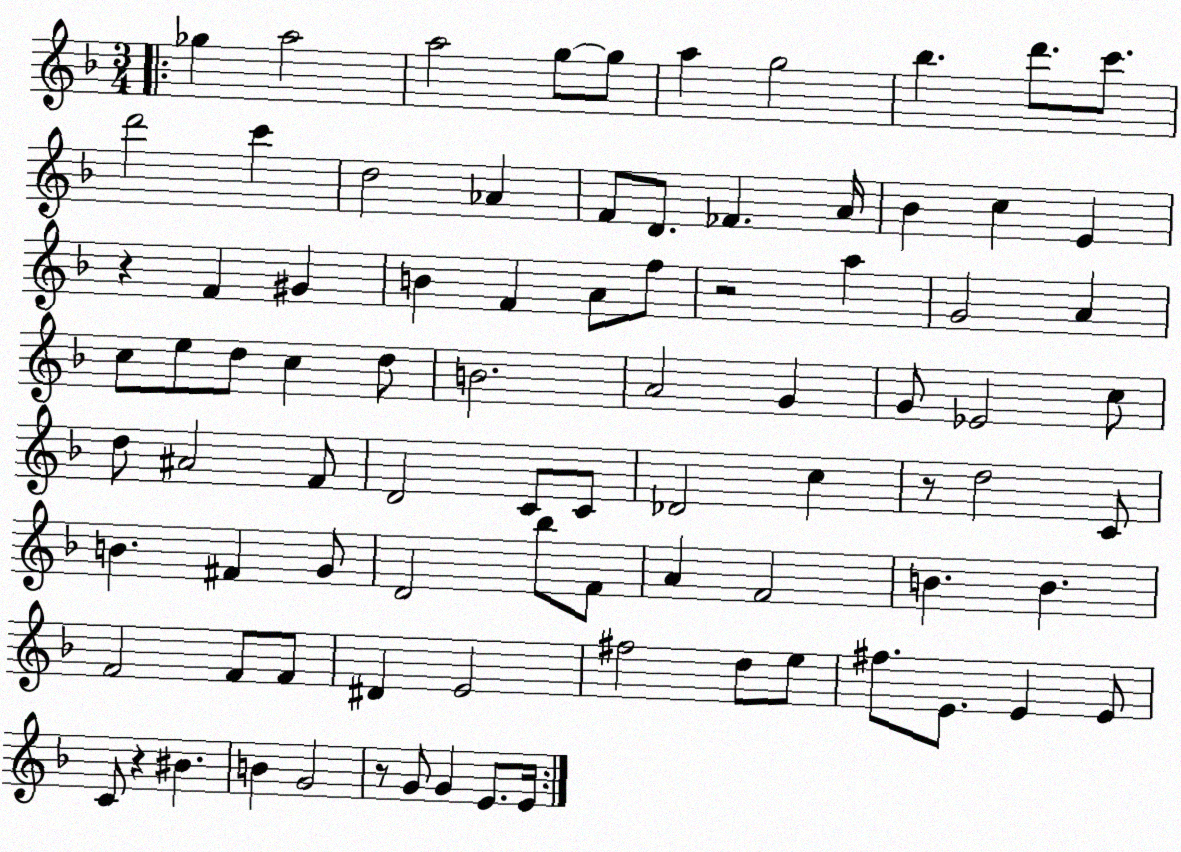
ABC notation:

X:1
T:
M:3/4
L:1/8
K:F
|: _g2 a4 | a4 g- g | a2 g4 | b3 d'3/2 c'3/2 |
d'4 c'2 | d4 _A2 | F D3/2 _F3 A/2 | B2 c2 E2 |
z2 F2 ^G2 | =B2 F2 A f | z4 a2 | G4 A2 |
c e d c2 d | =B6 | A4 G2 | G _E4 c |
d ^A4 F | D4 C C | _D4 c2 | z d4 C |
=B3 ^F2 G | D4 b F | A2 F4 | =B3 =B3 |
F4 F F | ^D2 E4 | ^f4 d e | ^f3/2 E3/2 E2 E |
C z2 ^B3 | =B2 G4 | z G G2 E3/2 E/2 :|